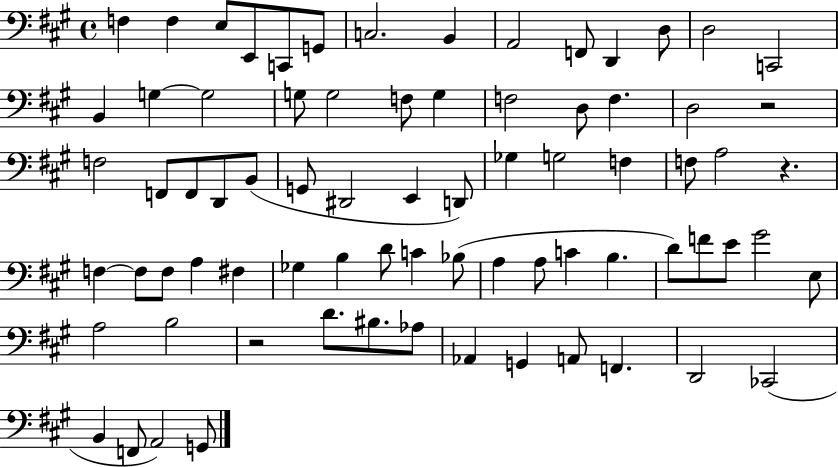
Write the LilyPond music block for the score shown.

{
  \clef bass
  \time 4/4
  \defaultTimeSignature
  \key a \major
  f4 f4 e8 e,8 c,8 g,8 | c2. b,4 | a,2 f,8 d,4 d8 | d2 c,2 | \break b,4 g4~ g2 | g8 g2 f8 g4 | f2 d8 f4. | d2 r2 | \break f2 f,8 f,8 d,8 b,8( | g,8 dis,2 e,4 d,8) | ges4 g2 f4 | f8 a2 r4. | \break f4~ f8 f8 a4 fis4 | ges4 b4 d'8 c'4 bes8( | a4 a8 c'4 b4. | d'8) f'8 e'8 gis'2 e8 | \break a2 b2 | r2 d'8. bis8. aes8 | aes,4 g,4 a,8 f,4. | d,2 ces,2( | \break b,4 f,8 a,2) g,8 | \bar "|."
}